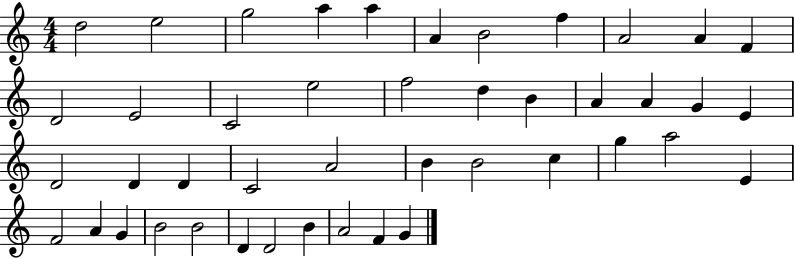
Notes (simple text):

D5/h E5/h G5/h A5/q A5/q A4/q B4/h F5/q A4/h A4/q F4/q D4/h E4/h C4/h E5/h F5/h D5/q B4/q A4/q A4/q G4/q E4/q D4/h D4/q D4/q C4/h A4/h B4/q B4/h C5/q G5/q A5/h E4/q F4/h A4/q G4/q B4/h B4/h D4/q D4/h B4/q A4/h F4/q G4/q